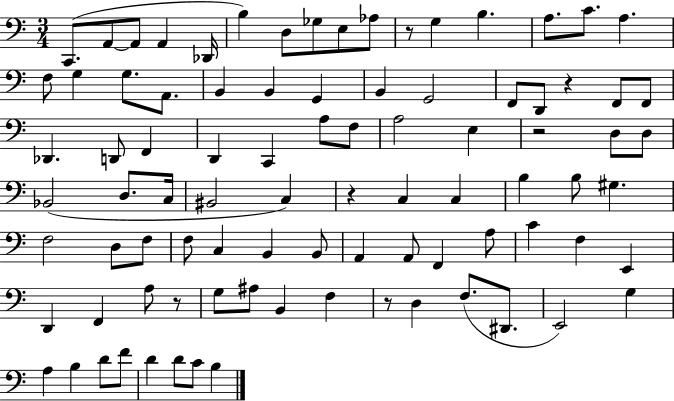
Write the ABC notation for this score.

X:1
T:
M:3/4
L:1/8
K:C clef=bass
(C,,3/2 A,,- A,, A,,2 _D,,/2 | B,2) D, _G, E, _A, | z G,2 B,3 | A,3/2 C3/2 A,3 |
F, G,2 G,3/2 A,,3/2 | B,,2 B,,2 G,,2 | B,,2 G,,4 | F,, D,, z2 F,, F,, |
_D,,3 =D,, F,,2 | D,,2 C,,2 A, F, | A,4 E,2 | z4 D, D, |
(_B,,4 D,3/2 C,/2 | ^B,,4 C,2) | z2 C,2 C,2 | B,2 B, ^G,3 |
F,4 D, F, | F, C,2 B,,2 B,, | A,,2 A,, F,,2 A, | C2 F,2 E,,2 |
D,,2 F,,2 A, z | G, ^A, B,,2 F,2 | z D,2 (F,3/2 ^D,,3/2 | E,,4) G,2 |
A,2 B,2 D F | D2 D C B,2 |]